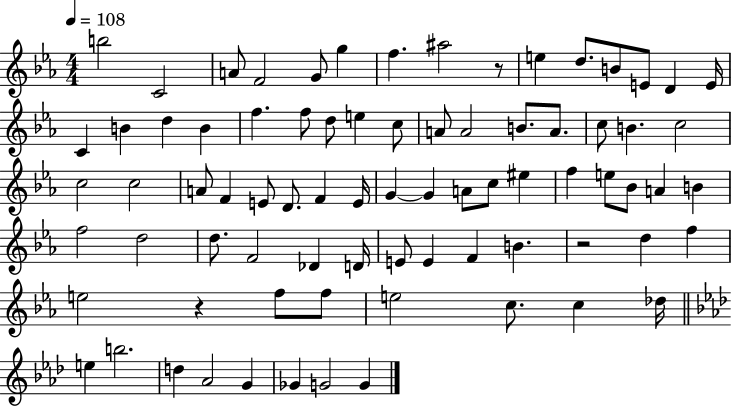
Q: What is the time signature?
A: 4/4